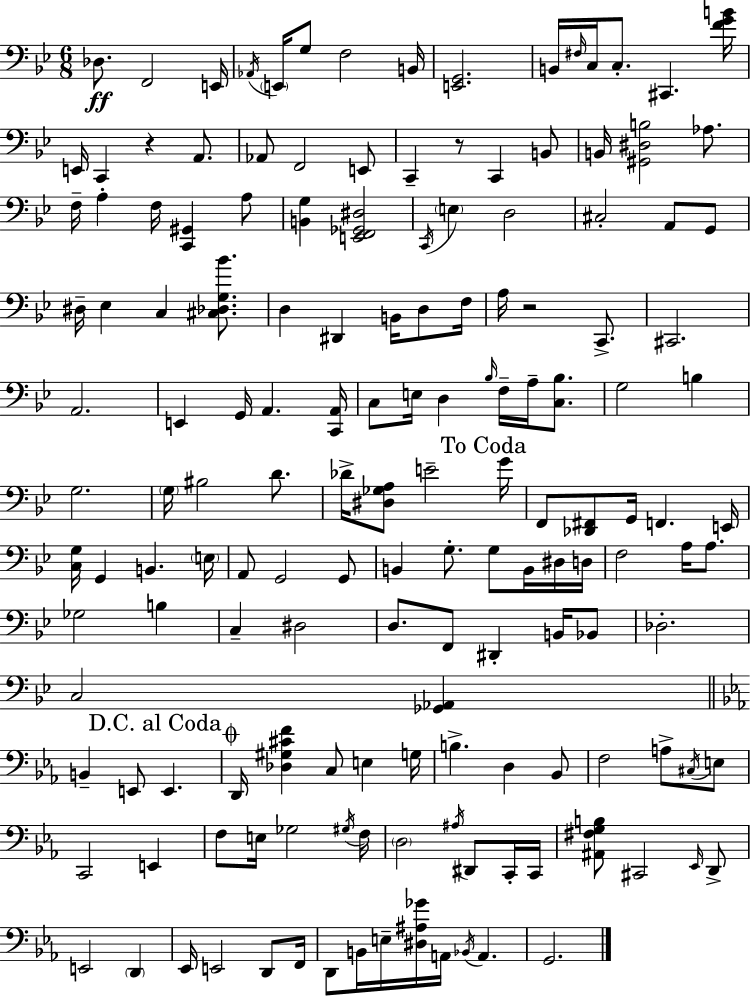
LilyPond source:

{
  \clef bass
  \numericTimeSignature
  \time 6/8
  \key g \minor
  des8.\ff f,2 e,16 | \acciaccatura { aes,16 } \parenthesize e,16 g8 f2 b,16 | <e, g,>2. | b,16 \grace { fis16 } c16 c8.-. cis,4. <f' g' b'>16 | \break e,16 c,4 r4 a,8. | aes,8 f,2 e,8 | c,4-- r8 c,4 b,8 | b,16 <gis, dis b>2 aes8. | \break f16-- a4-. f16 <c, gis,>4 a8 | <b, g>4 <e, f, ges, dis>2 | \acciaccatura { c,16 } \parenthesize e4 d2 | cis2-. a,8 g,8 | \break dis16-- ees4 c4 <cis des g bes'>8. | d4 dis,4 b,16 d8 f16 | a16 r2 c,8.-> | cis,2. | \break a,2. | e,4 g,16 a,4. <c, a,>16 | c8 e16 d4 \grace { bes16 } f16-- a16-- <c bes>8. | g2 b4 | \break g2. | \parenthesize g16 bis2 d'8. | des'16-> <dis ges a>8 e'2-- g'16 | \once \override Score.RehearsalMark.break-visibility = #begin-of-line-invisible \once \override Score.RehearsalMark.self-alignment-X = #RIGHT \mark "To Coda" f,8 <des, fis,>8 g,16 f,4. e,16 | \break <c g>16 g,4 b,4. \parenthesize e16 | a,8 g,2 g,8 | b,4 g8.-. g8 b,16 dis16 d16 | f2 a16 a8. | \break ges2 b4 | c4-- dis2 | d8. f,8 dis,4-. b,16 bes,8 | des2.-. | \break c2 <ges, aes,>4 | \bar "||" \break \key ees \major b,4-- e,8 e,4. | \once \override Score.RehearsalMark.break-visibility = #begin-of-line-invisible \once \override Score.RehearsalMark.self-alignment-X = #RIGHT \mark "D.C. al Coda" <>^\markup { \musicglyph "scripts.coda" } d,16 <des gis cis' f'>4 c8 e4 g16 | b4.-> d4 bes,8 | f2 a8-> \acciaccatura { cis16 } e8 | \break c,2 e,4 | f8 e16 ges2 \acciaccatura { gis16 } f16 | \parenthesize d2 \acciaccatura { ais16 } dis,8 c,16-. c,16 | <ais, fis g b>8 cis,2 \grace { ees,16 } d,8-> | \break e,2 \parenthesize d,4 | ees,16 e,2 d,8 f,16 | d,8 b,16 e16-- <dis ais ges'>16 a,16 \acciaccatura { bes,16 } a,4. | g,2. | \break \bar "|."
}